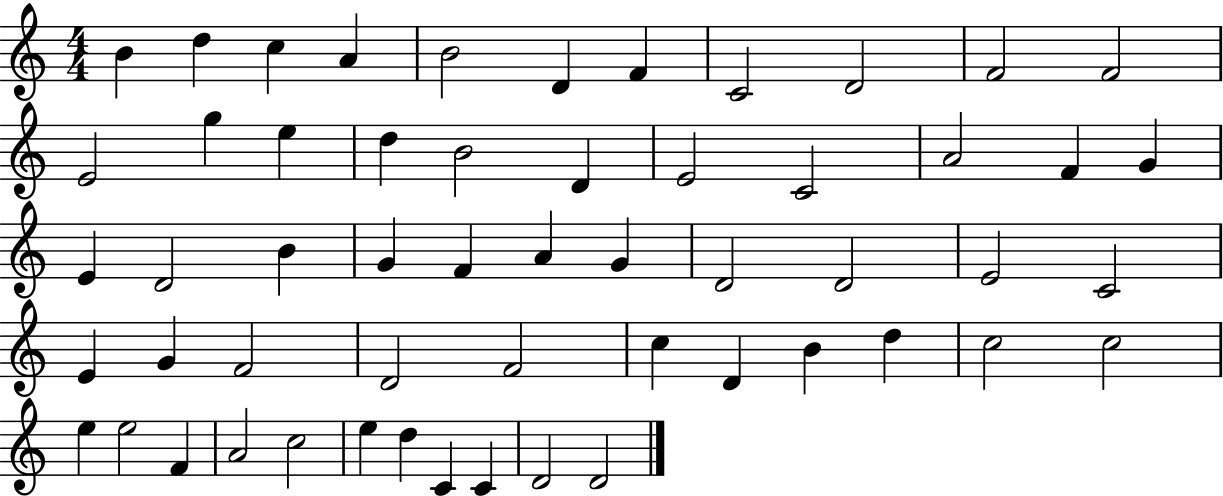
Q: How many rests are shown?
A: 0